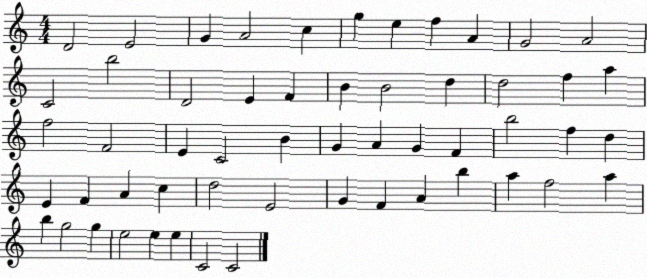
X:1
T:
M:4/4
L:1/8
K:C
D4 E4 | G2 A4 c2 | g2 e2 f2 A2 | G4 A4 |
C4 b4 | D4 E2 F2 | B2 B4 d2 | d4 f2 a2 |
f4 F4 | E2 C4 B2 | G2 A2 G2 F2 | b4 f2 d2 |
E2 F2 A2 c2 | d4 E4 | G2 F2 A2 b2 | a2 f4 a2 |
b2 g4 g2 | e4 e2 e2 | C4 C4 |]